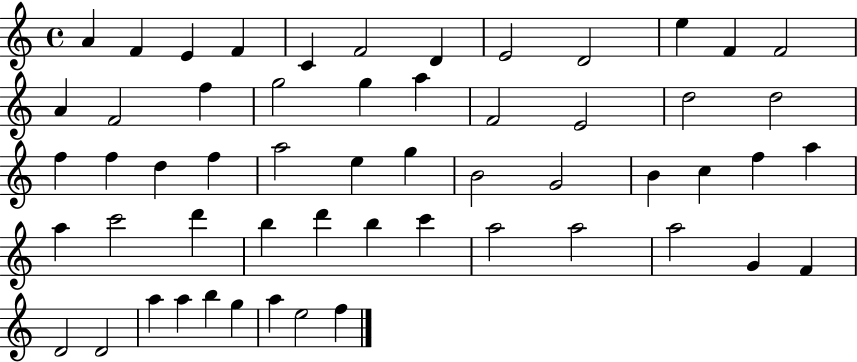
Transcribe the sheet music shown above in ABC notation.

X:1
T:
M:C
L:1/8
K:C
A2 F2 E2 F2 | C2 F4 D2 | E4 D4 | e2 F2 F4 |
A2 F4 f2 | g4 g2 a2 | F4 E4 | d4 d4 |
f2 f2 d2 f2 | a4 e2 g2 | B4 G4 | B2 c2 f2 a2 |
a2 c'4 d'2 | b2 d'2 b2 c'2 | a4 a4 | a4 G2 F2 |
D4 D4 | a2 a2 b2 g2 | a2 e4 f2 |]